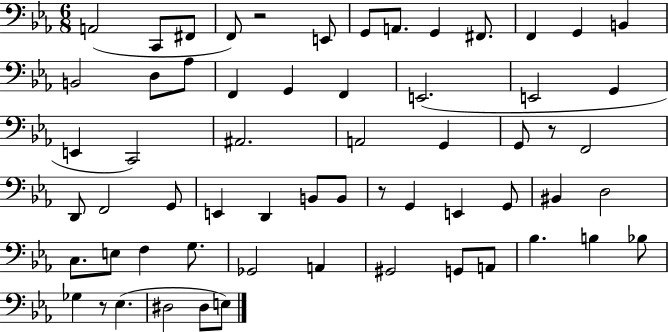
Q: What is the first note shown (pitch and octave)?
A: A2